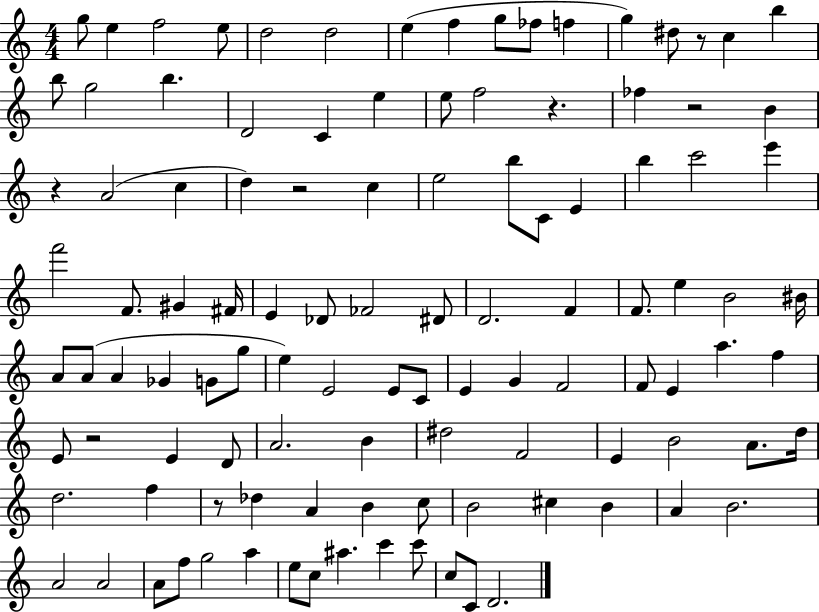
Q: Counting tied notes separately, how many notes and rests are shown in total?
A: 110